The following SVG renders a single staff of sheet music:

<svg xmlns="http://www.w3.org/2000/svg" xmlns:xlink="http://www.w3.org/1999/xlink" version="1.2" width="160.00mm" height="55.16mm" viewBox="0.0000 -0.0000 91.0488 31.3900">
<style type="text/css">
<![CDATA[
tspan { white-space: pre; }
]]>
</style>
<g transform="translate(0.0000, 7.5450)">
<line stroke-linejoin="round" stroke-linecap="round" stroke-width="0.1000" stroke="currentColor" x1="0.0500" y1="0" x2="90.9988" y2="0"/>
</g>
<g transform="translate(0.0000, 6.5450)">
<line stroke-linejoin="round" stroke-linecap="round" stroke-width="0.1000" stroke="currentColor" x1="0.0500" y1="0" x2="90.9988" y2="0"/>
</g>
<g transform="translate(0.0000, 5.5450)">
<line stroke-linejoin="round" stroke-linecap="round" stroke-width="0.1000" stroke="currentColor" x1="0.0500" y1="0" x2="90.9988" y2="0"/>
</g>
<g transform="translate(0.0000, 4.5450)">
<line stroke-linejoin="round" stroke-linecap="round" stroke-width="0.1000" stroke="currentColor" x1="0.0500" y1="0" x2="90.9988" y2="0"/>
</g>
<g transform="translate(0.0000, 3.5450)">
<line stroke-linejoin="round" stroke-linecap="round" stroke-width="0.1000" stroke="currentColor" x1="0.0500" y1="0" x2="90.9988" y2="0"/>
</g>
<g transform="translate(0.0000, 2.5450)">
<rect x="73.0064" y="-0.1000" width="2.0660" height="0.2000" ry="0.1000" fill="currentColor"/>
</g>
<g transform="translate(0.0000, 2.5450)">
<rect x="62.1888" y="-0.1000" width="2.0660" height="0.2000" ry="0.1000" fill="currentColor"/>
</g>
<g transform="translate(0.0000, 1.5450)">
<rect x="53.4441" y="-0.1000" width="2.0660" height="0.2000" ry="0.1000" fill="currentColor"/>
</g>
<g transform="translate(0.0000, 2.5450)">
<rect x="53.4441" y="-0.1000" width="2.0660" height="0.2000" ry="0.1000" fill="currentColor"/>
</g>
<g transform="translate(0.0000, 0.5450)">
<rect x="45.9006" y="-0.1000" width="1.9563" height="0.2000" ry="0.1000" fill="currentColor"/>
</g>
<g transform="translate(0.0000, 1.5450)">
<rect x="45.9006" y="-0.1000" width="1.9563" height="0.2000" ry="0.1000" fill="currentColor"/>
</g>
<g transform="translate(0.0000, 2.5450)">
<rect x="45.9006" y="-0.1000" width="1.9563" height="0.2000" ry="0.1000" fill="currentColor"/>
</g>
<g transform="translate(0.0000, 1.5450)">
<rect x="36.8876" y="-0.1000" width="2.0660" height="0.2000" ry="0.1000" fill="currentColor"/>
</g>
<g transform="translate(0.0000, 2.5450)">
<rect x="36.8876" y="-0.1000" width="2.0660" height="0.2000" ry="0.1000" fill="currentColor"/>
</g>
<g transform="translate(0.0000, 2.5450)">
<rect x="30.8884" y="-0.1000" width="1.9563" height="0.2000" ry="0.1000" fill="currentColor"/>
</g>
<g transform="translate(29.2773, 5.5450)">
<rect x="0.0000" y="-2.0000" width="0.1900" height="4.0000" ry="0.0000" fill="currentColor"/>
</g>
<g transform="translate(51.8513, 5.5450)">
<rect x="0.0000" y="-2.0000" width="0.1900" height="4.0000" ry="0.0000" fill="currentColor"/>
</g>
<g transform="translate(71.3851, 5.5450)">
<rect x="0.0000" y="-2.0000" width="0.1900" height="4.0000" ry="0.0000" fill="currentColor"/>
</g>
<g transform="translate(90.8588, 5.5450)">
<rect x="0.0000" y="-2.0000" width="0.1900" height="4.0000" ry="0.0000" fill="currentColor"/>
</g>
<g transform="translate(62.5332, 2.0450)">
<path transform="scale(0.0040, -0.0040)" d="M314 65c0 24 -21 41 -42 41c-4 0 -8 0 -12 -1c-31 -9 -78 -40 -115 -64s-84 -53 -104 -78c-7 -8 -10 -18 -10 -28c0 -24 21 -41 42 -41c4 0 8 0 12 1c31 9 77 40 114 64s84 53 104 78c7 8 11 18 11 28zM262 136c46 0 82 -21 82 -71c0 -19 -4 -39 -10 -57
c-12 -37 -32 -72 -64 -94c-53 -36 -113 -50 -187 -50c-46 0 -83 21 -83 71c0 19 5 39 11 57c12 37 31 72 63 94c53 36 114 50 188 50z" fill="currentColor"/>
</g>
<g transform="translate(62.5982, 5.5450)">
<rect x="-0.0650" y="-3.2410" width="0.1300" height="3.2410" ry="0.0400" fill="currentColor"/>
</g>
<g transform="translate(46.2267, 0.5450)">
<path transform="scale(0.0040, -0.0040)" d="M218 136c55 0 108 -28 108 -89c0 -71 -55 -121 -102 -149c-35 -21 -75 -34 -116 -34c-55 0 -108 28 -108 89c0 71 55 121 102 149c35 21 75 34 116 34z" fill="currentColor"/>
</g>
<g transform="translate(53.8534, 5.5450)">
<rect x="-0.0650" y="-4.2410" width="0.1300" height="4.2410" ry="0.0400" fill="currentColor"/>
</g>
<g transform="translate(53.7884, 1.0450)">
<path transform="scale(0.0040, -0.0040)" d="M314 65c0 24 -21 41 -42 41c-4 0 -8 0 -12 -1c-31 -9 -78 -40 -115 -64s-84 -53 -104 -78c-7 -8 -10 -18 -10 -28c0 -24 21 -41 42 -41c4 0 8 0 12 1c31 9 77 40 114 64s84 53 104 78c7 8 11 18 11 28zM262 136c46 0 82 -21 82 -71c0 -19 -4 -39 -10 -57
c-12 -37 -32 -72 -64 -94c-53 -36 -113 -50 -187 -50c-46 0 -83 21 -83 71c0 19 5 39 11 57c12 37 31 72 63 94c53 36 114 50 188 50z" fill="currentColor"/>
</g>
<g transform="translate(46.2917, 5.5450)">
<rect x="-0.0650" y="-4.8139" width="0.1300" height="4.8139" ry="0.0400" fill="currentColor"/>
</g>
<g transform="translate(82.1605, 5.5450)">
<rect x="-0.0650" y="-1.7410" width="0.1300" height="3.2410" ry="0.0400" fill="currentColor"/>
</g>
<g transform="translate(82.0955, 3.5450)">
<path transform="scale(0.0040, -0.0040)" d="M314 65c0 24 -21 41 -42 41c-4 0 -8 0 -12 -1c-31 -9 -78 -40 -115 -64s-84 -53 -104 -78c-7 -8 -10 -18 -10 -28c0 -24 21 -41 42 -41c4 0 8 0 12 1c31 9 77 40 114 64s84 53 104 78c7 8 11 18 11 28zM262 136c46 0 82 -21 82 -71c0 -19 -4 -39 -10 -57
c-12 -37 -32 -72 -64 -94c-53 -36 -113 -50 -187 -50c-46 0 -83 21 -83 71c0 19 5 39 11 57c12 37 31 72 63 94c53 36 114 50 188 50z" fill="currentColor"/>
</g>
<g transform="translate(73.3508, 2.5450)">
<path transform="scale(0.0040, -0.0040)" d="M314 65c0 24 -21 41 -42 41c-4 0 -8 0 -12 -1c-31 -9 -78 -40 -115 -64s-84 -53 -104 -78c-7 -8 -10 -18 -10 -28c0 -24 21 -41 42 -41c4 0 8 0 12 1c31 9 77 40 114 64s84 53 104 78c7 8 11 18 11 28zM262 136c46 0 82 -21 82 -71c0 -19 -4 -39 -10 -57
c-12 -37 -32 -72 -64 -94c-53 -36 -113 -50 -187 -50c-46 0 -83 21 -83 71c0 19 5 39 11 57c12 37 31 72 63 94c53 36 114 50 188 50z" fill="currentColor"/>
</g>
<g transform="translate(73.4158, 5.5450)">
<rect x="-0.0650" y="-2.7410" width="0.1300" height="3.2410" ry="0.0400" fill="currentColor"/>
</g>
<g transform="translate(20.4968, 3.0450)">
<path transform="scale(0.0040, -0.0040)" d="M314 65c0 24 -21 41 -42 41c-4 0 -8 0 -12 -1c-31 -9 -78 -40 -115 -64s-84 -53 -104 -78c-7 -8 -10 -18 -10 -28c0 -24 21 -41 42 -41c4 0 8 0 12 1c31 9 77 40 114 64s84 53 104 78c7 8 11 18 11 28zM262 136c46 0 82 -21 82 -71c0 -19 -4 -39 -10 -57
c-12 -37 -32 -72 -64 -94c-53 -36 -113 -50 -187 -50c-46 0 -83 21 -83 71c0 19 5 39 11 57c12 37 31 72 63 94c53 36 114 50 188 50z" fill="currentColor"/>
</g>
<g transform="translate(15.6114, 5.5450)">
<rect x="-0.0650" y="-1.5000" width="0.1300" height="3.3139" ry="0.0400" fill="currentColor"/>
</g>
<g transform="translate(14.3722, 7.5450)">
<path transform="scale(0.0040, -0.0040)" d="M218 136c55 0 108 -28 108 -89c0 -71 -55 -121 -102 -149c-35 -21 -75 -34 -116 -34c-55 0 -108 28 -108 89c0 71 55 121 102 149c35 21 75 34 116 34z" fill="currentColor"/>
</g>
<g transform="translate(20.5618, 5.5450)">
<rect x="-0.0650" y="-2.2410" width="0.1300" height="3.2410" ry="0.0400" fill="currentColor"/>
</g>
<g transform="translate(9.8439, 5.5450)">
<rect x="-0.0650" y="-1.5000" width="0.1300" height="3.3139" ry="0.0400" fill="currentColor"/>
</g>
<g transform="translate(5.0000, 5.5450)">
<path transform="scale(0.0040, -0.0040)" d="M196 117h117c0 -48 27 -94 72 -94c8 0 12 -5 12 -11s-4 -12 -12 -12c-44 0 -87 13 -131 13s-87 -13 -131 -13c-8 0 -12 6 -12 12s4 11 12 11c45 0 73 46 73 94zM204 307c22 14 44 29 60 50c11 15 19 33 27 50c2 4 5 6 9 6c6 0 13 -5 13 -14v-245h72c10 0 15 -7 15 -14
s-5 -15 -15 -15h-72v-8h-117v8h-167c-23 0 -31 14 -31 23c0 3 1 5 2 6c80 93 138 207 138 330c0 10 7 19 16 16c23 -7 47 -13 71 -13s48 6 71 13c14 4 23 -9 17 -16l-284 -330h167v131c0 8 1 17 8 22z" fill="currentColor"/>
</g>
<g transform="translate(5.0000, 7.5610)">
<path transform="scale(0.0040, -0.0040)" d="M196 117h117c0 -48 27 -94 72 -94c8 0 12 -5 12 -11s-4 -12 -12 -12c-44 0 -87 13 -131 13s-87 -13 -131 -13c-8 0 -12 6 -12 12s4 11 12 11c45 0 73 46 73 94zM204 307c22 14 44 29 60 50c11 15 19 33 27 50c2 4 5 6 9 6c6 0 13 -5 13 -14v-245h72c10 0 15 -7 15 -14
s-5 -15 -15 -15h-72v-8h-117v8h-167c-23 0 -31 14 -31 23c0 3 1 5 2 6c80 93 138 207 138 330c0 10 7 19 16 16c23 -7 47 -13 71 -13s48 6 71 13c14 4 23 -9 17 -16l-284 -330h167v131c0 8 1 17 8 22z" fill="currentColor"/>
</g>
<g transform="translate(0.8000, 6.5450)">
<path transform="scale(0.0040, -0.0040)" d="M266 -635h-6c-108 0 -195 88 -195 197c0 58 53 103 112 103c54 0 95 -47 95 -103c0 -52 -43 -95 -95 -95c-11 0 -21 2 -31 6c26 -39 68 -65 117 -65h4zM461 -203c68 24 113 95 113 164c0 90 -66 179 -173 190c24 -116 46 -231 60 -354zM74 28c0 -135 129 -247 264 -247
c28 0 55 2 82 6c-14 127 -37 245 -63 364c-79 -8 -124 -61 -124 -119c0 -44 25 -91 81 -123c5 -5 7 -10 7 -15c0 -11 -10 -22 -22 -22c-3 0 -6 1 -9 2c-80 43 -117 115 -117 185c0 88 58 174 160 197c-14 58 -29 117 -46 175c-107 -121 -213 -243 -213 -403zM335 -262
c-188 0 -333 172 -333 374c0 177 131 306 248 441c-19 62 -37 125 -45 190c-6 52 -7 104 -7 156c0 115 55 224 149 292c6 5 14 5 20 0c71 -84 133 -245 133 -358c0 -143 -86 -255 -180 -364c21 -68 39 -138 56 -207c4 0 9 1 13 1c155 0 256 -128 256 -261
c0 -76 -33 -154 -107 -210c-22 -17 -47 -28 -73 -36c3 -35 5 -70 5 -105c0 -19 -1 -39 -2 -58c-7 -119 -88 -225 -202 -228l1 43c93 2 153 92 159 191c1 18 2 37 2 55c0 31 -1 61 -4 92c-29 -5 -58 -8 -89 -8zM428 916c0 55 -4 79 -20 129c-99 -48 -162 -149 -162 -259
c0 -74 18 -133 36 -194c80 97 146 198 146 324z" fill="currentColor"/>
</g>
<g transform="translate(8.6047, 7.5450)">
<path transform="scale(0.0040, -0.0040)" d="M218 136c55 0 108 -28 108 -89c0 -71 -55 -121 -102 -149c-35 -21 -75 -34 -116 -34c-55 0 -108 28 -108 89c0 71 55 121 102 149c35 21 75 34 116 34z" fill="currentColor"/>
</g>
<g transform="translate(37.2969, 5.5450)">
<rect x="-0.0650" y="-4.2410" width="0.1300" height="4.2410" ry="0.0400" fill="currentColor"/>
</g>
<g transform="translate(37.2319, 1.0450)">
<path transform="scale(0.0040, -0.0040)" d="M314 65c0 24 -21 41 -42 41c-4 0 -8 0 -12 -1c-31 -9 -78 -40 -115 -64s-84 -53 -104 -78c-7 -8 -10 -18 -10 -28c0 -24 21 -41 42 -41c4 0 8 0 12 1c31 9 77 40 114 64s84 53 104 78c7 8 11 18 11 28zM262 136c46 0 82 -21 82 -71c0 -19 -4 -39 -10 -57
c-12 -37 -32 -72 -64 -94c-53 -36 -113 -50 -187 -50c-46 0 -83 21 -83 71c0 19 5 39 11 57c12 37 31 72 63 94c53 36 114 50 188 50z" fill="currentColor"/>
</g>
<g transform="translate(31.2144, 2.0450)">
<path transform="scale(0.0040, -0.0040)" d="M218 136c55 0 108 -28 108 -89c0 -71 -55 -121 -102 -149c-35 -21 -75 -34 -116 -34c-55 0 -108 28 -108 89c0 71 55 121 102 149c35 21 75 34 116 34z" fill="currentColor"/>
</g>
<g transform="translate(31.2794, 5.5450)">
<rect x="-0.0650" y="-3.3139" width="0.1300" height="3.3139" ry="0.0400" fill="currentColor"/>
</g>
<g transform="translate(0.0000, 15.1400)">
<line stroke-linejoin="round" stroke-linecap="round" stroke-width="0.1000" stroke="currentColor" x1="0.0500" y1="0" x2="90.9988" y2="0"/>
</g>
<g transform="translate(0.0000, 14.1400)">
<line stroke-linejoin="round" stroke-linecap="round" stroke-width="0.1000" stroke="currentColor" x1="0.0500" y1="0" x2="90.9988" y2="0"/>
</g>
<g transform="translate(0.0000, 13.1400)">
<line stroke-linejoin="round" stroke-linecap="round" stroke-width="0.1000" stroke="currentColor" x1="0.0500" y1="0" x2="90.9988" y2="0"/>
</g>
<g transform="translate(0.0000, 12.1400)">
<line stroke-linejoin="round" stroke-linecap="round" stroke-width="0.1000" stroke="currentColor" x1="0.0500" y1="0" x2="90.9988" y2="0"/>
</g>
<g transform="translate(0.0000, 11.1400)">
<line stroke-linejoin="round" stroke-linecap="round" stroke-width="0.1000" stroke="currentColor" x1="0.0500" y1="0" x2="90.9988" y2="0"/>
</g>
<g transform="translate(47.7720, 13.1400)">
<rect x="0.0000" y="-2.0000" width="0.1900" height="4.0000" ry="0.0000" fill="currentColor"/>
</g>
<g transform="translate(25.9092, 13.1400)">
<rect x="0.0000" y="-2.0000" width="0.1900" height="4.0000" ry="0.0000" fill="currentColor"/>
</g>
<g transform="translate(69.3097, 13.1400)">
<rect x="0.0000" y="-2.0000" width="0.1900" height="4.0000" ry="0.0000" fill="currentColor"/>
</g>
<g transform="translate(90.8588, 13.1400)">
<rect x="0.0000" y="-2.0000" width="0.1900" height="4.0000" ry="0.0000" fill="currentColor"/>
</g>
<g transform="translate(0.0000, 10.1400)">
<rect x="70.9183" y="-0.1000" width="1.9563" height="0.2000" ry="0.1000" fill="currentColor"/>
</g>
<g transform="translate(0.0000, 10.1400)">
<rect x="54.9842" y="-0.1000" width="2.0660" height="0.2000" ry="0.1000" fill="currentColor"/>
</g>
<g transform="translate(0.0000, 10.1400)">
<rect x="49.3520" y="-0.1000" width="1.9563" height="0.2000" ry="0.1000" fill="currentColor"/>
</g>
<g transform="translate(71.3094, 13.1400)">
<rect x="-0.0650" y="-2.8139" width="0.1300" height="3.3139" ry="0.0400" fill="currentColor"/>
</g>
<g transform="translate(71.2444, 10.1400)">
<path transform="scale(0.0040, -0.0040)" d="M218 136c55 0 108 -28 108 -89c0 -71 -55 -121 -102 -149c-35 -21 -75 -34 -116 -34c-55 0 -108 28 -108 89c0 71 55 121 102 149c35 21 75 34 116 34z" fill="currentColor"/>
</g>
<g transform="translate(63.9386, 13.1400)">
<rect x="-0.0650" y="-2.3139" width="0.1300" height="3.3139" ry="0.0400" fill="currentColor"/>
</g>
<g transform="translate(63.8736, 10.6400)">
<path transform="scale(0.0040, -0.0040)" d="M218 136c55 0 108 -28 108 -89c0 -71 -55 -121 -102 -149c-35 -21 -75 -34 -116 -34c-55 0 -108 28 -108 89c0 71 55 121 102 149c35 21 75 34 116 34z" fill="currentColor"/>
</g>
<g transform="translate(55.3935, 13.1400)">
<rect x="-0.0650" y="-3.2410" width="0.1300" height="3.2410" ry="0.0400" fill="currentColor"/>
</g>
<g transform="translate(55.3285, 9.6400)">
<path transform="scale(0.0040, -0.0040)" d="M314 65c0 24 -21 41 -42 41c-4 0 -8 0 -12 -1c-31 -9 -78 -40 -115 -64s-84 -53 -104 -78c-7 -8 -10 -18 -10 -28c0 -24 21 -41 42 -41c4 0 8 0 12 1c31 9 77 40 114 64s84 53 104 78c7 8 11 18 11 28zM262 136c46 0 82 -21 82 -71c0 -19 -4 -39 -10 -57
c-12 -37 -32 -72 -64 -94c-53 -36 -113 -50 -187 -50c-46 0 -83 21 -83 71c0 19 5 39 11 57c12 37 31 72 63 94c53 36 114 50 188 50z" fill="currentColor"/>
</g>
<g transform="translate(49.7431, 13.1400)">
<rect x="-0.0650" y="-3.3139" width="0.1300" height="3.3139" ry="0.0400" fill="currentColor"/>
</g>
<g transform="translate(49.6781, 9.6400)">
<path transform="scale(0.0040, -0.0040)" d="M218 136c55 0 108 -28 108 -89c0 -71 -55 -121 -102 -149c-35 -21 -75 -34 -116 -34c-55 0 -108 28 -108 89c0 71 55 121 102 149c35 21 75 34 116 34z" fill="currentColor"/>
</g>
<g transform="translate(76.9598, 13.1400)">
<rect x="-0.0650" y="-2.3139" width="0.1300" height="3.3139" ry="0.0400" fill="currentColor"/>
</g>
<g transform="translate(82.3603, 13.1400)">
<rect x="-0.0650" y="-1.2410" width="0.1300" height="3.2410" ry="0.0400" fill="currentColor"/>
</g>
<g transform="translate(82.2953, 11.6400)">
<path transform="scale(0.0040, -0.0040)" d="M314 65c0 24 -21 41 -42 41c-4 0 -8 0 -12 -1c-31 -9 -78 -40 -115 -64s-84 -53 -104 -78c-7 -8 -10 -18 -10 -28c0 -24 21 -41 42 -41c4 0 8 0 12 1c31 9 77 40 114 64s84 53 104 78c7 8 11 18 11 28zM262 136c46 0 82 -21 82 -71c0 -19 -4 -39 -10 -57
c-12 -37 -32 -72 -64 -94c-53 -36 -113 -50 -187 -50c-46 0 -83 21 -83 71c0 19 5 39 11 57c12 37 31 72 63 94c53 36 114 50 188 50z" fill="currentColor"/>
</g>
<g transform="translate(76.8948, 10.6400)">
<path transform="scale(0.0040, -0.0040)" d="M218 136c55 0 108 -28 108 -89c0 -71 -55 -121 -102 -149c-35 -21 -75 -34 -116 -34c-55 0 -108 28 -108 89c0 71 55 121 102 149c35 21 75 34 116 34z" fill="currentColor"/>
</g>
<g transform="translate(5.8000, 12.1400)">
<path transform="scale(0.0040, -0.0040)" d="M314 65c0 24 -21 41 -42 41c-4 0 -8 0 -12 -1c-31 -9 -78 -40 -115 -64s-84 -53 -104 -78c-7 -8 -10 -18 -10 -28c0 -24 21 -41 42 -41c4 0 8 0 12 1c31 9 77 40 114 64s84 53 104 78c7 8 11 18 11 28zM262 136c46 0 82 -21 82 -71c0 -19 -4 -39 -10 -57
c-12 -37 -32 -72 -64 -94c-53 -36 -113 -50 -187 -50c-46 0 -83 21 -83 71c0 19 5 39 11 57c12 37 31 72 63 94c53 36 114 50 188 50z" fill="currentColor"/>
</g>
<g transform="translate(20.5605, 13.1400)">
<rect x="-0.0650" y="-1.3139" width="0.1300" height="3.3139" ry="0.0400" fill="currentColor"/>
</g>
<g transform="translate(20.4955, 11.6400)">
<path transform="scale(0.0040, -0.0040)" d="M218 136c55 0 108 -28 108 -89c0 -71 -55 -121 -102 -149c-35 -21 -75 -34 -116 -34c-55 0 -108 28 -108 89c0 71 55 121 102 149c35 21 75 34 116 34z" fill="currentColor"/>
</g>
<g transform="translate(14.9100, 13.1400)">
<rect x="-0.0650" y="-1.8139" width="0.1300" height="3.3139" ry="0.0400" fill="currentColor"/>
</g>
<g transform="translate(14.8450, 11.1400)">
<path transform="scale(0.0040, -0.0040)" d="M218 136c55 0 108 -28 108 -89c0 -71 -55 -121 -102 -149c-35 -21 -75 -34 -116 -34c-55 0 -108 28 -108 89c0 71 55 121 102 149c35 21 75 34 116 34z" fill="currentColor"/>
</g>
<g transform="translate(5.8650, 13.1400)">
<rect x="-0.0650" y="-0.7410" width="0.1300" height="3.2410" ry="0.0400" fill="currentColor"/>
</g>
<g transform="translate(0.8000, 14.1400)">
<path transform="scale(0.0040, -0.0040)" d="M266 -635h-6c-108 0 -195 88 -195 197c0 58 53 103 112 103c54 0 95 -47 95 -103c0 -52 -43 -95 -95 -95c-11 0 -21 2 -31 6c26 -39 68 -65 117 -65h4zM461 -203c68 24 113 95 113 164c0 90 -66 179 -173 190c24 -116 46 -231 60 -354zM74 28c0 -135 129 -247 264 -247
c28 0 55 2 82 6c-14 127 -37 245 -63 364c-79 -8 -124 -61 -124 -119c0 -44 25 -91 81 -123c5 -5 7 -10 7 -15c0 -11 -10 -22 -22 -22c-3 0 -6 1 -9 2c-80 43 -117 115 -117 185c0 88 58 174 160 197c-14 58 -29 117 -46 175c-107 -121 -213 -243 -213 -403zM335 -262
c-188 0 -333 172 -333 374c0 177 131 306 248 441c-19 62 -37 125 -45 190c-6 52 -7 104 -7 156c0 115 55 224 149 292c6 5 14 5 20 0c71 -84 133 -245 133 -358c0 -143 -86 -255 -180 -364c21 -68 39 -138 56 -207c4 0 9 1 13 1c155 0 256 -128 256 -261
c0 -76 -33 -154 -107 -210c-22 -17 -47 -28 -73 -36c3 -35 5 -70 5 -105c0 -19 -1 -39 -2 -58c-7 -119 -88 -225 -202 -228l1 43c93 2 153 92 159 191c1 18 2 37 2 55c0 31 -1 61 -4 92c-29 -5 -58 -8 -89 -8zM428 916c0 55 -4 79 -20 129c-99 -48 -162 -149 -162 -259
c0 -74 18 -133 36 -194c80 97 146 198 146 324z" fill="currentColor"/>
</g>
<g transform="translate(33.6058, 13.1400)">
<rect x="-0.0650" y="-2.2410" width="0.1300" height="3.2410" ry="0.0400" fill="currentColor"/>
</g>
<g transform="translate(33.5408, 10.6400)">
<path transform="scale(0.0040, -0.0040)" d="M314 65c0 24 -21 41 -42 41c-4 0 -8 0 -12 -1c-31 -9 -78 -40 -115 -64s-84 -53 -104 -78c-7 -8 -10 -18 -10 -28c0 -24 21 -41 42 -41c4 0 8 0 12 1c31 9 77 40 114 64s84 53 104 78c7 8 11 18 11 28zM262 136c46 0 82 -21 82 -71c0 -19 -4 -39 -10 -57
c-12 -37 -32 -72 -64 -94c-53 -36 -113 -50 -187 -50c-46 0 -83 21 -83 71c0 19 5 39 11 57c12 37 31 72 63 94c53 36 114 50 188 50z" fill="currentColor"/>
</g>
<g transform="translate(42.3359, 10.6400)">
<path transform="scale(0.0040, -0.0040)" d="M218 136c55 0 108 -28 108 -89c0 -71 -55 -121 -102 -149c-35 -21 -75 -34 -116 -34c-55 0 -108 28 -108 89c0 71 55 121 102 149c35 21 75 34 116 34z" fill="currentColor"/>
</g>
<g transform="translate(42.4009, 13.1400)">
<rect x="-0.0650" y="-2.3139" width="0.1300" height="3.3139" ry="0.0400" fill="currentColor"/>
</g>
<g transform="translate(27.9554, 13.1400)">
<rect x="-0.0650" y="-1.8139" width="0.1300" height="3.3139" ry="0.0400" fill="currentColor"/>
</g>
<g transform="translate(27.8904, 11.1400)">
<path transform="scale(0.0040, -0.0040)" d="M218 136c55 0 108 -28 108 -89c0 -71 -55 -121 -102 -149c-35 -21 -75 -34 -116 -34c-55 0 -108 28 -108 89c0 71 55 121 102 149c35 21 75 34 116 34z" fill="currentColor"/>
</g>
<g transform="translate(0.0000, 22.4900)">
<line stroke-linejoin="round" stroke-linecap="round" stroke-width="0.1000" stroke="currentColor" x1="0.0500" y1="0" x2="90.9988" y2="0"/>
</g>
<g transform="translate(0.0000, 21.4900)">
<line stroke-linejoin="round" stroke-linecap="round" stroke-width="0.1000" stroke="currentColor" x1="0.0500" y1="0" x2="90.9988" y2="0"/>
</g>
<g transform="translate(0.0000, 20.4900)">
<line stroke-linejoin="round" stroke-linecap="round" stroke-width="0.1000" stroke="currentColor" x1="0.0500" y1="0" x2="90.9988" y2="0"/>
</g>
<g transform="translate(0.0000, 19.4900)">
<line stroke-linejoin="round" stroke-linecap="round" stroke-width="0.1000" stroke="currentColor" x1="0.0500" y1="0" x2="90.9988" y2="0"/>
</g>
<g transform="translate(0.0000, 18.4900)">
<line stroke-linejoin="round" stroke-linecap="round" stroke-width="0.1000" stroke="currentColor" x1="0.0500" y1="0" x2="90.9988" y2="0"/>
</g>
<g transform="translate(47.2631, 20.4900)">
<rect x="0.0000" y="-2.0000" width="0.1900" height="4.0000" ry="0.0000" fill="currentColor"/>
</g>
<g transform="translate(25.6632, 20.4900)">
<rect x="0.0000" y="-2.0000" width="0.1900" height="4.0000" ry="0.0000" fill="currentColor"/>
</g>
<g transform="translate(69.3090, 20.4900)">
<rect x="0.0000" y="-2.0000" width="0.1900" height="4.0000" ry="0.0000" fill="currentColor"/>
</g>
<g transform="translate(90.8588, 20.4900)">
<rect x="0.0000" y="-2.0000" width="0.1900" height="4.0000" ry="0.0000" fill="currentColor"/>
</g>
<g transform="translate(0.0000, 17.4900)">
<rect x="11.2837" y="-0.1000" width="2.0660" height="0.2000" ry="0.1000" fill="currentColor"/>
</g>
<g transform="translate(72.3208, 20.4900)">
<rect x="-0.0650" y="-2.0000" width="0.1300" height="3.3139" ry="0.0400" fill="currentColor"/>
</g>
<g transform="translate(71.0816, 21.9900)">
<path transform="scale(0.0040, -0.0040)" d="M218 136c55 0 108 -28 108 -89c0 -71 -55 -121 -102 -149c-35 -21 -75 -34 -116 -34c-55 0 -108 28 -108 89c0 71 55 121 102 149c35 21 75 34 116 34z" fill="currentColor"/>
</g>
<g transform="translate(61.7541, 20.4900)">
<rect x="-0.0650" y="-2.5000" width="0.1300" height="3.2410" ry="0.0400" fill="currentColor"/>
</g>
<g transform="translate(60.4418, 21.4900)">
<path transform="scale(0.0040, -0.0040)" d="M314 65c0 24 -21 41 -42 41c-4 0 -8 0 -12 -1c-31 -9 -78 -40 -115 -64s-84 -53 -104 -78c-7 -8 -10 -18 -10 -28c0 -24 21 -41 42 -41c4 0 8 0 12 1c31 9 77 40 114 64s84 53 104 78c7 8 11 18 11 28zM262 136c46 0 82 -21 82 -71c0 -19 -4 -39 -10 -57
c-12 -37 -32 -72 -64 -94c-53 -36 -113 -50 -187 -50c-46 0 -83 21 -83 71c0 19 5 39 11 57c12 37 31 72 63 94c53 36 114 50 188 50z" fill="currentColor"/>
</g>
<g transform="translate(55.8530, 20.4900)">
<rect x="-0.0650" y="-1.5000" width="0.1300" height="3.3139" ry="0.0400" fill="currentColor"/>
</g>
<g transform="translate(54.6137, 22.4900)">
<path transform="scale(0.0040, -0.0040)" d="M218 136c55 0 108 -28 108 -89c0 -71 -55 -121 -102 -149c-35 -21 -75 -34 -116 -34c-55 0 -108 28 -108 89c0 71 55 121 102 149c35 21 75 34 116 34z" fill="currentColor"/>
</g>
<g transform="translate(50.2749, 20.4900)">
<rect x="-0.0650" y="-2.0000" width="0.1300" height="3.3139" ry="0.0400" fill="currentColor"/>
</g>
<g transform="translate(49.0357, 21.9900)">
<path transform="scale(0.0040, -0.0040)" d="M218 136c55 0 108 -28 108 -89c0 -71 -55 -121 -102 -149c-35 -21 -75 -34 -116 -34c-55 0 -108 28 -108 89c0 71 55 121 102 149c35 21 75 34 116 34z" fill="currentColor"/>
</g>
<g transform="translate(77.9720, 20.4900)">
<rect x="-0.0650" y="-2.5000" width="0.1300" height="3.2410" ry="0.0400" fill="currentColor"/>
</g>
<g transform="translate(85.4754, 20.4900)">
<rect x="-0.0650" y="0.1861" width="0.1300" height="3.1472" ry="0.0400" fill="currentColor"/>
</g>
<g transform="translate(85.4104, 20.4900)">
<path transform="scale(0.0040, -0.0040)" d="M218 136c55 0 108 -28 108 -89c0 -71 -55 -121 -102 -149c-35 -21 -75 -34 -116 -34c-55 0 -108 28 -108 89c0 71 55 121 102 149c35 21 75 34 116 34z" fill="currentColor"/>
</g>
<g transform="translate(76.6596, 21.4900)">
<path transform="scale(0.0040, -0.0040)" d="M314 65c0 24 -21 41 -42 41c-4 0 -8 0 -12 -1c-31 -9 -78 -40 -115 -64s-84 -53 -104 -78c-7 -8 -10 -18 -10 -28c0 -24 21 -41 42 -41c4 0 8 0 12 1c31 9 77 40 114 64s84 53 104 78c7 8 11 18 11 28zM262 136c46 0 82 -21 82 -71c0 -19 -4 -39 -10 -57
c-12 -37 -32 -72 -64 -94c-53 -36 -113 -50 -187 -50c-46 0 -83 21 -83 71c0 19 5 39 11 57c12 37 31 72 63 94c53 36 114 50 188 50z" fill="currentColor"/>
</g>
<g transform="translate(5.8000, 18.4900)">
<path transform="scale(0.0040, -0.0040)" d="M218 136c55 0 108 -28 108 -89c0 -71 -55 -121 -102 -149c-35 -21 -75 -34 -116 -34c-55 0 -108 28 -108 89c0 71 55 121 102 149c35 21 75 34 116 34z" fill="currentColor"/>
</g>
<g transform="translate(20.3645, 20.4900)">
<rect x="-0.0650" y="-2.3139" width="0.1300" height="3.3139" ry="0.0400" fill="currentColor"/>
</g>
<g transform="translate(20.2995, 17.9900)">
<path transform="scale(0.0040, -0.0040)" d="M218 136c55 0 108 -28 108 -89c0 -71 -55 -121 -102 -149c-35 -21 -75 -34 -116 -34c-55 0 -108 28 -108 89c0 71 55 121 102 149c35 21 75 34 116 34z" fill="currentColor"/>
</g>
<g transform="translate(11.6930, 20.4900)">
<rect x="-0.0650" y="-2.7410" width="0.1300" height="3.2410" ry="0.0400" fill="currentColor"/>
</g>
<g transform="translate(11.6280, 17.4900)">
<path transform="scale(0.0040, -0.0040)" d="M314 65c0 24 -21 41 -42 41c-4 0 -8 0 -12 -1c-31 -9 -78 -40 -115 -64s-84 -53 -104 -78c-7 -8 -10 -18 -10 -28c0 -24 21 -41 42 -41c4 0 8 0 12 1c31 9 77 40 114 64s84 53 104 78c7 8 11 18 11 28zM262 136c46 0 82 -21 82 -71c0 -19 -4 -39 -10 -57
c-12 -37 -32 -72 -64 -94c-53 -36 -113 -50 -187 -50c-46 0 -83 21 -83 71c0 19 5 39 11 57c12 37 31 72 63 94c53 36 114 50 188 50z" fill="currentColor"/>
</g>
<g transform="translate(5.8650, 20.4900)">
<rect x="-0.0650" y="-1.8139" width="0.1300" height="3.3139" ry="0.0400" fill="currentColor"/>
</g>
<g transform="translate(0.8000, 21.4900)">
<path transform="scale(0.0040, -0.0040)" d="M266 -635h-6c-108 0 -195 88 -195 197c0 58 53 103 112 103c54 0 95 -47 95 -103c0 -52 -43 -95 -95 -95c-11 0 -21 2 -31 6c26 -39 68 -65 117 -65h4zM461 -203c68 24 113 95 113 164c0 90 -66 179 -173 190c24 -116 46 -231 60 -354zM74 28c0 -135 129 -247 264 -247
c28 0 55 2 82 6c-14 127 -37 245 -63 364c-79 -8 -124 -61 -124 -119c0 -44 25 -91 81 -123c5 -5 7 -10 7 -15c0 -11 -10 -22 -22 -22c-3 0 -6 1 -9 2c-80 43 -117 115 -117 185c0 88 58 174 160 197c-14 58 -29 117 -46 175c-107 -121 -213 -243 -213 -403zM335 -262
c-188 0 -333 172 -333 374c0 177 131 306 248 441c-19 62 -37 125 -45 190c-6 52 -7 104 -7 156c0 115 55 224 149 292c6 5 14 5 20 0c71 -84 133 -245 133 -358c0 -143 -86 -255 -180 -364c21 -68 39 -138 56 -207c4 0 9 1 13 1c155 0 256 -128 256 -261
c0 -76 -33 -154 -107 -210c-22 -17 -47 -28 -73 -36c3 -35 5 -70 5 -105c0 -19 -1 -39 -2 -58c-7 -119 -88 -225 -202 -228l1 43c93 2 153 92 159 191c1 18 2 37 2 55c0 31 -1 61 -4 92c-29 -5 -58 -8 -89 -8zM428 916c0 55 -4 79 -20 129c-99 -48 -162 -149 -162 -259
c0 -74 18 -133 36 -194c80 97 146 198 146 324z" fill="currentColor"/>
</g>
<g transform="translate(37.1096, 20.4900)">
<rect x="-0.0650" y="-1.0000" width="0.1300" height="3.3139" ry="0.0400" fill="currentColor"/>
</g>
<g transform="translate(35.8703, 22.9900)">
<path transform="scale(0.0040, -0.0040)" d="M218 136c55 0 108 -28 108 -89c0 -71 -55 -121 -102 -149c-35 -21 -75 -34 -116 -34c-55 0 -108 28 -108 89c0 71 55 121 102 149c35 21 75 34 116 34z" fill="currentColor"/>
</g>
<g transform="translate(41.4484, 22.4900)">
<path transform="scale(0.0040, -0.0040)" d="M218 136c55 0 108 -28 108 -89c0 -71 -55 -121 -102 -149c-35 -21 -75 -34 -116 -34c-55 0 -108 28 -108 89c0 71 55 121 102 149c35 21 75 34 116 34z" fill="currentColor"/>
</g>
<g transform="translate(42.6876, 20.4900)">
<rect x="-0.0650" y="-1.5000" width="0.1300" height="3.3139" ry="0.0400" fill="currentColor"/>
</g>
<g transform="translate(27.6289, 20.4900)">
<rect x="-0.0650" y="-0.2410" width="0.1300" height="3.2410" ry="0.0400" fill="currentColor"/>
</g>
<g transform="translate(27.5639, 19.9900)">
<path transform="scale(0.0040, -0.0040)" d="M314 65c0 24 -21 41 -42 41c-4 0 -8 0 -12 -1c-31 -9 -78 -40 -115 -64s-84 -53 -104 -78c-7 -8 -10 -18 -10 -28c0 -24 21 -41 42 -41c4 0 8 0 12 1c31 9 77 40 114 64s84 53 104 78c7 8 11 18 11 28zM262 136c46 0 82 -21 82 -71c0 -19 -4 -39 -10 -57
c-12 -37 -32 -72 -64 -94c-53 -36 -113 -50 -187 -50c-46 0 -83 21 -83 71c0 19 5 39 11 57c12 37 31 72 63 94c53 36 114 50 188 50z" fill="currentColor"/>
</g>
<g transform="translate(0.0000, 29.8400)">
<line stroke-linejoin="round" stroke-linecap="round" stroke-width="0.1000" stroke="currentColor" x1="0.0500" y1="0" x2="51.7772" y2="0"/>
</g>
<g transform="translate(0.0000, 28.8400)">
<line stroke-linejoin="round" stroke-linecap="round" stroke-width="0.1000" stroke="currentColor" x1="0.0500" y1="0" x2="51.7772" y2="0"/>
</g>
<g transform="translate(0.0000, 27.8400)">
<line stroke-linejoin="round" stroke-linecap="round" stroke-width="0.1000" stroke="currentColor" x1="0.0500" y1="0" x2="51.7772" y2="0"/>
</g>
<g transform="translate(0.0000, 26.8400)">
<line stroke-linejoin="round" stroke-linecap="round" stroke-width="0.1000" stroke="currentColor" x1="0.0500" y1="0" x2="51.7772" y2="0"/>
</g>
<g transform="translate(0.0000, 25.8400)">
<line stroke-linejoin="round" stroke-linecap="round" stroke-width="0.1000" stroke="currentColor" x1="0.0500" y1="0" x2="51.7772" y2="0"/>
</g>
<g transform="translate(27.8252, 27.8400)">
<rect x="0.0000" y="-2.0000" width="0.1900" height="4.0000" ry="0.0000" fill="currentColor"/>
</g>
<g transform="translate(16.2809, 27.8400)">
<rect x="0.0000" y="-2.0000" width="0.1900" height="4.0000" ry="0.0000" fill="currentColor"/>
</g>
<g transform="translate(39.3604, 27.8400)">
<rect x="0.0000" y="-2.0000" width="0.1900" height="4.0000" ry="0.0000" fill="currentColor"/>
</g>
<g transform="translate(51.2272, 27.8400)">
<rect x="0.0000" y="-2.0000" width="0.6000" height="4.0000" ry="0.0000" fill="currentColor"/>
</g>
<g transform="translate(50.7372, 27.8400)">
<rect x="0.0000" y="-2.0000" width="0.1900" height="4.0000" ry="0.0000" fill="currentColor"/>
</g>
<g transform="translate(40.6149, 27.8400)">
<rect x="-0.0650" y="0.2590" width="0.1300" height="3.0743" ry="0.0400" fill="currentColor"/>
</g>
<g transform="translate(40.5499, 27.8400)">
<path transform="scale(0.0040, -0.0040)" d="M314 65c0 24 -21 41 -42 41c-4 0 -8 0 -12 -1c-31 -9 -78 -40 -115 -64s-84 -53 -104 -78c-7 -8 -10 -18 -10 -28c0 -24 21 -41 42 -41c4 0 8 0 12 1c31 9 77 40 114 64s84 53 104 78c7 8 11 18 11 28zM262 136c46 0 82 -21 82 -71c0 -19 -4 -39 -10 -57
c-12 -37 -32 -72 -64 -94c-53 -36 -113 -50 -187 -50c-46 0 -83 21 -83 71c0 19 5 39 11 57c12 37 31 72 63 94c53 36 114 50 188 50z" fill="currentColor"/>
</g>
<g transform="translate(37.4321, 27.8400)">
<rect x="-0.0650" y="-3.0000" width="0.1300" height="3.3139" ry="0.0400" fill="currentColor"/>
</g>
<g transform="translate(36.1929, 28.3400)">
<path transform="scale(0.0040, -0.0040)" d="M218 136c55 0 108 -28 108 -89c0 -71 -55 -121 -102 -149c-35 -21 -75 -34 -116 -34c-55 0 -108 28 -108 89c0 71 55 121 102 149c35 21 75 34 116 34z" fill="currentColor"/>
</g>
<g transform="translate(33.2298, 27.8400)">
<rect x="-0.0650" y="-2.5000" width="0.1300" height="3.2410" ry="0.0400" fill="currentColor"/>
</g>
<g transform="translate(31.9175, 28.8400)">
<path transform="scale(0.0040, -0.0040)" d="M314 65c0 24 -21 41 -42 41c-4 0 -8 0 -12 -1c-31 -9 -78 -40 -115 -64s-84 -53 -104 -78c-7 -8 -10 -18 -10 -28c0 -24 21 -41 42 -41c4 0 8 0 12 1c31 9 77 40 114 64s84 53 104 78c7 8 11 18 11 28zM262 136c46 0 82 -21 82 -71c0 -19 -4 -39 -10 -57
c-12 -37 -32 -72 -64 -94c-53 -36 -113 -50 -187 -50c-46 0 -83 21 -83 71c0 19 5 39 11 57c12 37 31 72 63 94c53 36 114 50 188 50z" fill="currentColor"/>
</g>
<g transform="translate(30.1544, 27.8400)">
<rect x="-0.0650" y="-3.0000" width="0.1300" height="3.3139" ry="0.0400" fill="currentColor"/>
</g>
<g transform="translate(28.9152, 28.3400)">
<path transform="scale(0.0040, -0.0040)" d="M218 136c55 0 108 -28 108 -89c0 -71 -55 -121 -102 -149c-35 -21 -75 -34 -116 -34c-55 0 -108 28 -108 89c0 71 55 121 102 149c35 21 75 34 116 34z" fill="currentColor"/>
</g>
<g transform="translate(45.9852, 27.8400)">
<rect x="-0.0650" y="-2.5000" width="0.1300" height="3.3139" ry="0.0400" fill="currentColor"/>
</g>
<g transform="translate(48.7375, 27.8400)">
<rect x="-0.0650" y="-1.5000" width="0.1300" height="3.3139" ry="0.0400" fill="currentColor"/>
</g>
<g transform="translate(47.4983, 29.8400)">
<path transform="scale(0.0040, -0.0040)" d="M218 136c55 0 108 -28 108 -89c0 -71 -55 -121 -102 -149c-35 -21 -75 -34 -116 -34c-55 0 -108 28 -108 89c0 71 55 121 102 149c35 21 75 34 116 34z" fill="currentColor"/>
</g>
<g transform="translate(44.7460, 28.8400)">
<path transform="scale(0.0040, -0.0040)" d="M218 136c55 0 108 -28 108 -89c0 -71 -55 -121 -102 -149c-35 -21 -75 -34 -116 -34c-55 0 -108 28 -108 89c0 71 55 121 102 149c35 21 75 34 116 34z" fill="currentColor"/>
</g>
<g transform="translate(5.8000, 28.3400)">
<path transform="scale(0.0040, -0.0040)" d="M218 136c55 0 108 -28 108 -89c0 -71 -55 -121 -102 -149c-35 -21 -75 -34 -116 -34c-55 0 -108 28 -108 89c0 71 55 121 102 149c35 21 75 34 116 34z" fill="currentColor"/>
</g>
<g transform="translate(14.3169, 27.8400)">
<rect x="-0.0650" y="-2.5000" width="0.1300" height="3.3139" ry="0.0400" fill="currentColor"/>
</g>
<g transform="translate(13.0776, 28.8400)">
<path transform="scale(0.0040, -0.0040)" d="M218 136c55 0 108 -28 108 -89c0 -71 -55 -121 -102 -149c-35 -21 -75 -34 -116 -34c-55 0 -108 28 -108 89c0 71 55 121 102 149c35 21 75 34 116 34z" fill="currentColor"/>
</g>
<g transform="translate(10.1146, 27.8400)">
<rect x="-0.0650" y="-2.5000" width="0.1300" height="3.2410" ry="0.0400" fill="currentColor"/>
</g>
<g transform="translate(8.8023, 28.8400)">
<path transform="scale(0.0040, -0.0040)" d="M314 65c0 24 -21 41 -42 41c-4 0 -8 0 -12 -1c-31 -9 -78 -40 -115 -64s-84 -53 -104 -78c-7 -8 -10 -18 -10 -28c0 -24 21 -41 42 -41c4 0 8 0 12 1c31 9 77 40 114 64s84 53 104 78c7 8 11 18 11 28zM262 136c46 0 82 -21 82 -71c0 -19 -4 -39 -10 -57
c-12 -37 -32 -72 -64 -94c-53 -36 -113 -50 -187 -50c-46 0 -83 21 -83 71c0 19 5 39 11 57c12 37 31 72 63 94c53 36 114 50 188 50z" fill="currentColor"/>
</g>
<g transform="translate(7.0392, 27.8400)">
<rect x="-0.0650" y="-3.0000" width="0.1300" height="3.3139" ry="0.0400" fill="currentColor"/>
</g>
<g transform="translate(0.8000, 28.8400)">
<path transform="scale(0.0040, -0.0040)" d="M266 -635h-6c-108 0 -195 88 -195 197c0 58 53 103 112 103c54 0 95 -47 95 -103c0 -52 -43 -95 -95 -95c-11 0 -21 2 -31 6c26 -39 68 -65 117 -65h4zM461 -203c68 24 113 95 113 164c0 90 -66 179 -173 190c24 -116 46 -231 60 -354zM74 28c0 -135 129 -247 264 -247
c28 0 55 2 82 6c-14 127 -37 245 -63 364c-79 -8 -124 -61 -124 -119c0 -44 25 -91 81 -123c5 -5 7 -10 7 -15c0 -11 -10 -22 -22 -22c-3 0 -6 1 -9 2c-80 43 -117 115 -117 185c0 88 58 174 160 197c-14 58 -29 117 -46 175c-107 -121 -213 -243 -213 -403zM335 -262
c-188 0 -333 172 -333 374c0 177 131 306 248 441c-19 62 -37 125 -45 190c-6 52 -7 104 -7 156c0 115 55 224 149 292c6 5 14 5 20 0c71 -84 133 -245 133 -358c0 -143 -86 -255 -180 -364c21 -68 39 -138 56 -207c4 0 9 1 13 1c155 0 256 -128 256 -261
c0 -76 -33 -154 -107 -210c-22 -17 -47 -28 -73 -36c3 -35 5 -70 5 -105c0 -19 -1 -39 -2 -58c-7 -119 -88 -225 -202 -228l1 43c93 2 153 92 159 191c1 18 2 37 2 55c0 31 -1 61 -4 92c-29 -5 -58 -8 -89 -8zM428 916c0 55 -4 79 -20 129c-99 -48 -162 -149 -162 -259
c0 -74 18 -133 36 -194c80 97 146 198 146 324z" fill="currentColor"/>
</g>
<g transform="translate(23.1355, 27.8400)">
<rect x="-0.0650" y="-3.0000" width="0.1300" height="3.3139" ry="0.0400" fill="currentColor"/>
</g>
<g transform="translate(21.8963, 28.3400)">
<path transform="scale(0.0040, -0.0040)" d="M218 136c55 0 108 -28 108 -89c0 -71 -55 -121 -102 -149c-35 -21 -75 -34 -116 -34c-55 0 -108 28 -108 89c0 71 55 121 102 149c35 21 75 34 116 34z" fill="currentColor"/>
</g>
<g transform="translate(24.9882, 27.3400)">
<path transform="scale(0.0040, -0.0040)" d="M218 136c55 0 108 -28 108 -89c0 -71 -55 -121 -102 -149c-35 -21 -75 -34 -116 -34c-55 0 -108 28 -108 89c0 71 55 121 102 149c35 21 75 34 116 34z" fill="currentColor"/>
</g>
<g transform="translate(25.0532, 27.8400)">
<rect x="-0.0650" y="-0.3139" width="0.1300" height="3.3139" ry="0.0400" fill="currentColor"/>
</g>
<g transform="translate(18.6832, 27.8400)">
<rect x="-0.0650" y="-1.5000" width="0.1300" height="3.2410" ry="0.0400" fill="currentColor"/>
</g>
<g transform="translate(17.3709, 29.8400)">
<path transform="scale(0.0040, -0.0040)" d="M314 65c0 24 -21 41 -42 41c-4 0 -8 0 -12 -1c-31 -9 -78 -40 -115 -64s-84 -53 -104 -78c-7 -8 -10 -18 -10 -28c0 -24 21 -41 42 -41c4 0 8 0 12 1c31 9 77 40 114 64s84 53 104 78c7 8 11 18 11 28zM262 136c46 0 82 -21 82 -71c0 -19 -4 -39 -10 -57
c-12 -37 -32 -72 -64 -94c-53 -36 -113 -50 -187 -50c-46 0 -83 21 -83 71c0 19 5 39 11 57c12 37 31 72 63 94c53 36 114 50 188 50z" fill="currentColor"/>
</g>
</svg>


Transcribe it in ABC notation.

X:1
T:
M:4/4
L:1/8
K:C
E2 E2 g4 | b2 d'4 e'2 | d'4 b4 | a4 f4 |
d4 f2 e2 | f2 g4 g2 | b2 b4 g2 | a2 g2 e4 |
f2 a4 g2 | c4 D2 E2 | F2 E2 G4 | F2 G4 B2 |
A2 G4 G2 | E4 A2 c2 | A2 G4 A2 | B4 G2 E2 |]